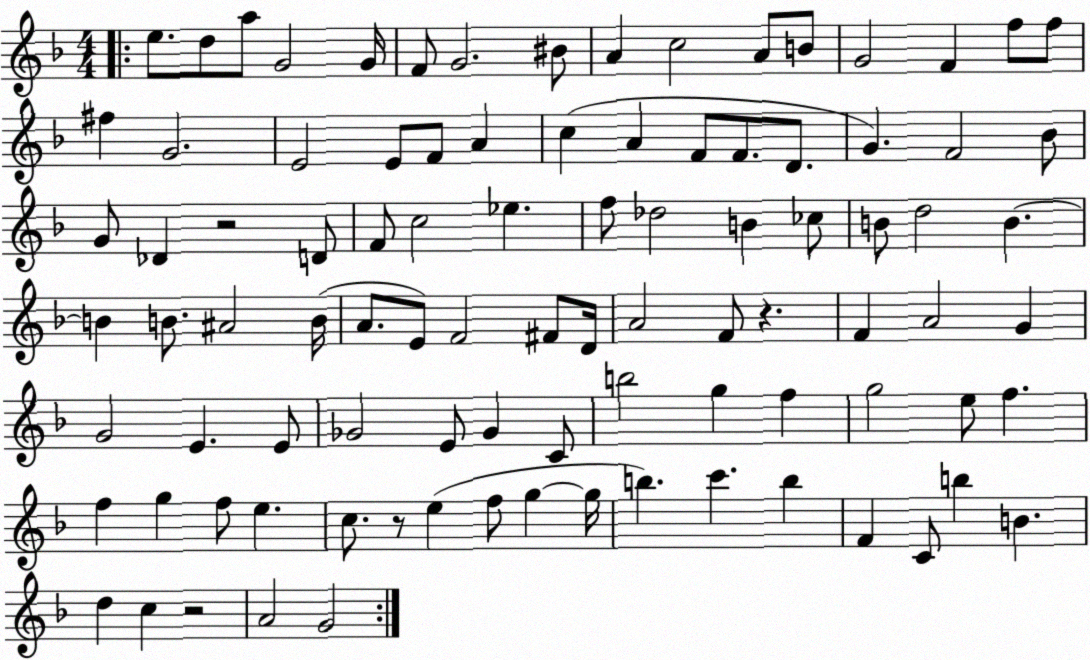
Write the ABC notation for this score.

X:1
T:
M:4/4
L:1/8
K:F
|: e3/2 d a G4 G/2 | F G6 ^B | A2 c4 A =B | G4 F2 f f |
^f2 G6 | E4 E F A2 | (c2 A2 F F3/2 D3/2 | G3) F4 B |
G _D2 z4 =D | F c4 _e3 | f _d4 =B2 _c | =B d4 =B3- |
=B2 =B3/2 ^A4 (=B/2 | A3/2 E) F4 ^F D/2 | A4 F z3 | F2 A4 G2 |
G4 E3 E | _G4 E _G2 C | =b4 g2 f2 | g4 e f3 |
f2 g2 f e3 | c3/2 z (e2 f g2- g/2 | =b3) c'3 =b2 | F2 C =b2 =B3 |
d2 c2 z4 | A4 G4 :|